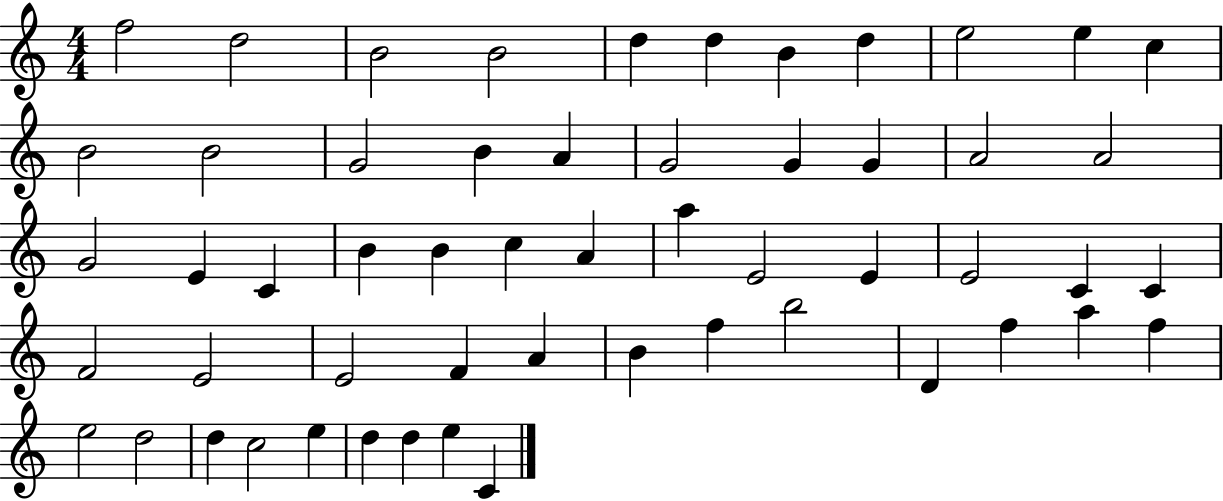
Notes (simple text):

F5/h D5/h B4/h B4/h D5/q D5/q B4/q D5/q E5/h E5/q C5/q B4/h B4/h G4/h B4/q A4/q G4/h G4/q G4/q A4/h A4/h G4/h E4/q C4/q B4/q B4/q C5/q A4/q A5/q E4/h E4/q E4/h C4/q C4/q F4/h E4/h E4/h F4/q A4/q B4/q F5/q B5/h D4/q F5/q A5/q F5/q E5/h D5/h D5/q C5/h E5/q D5/q D5/q E5/q C4/q